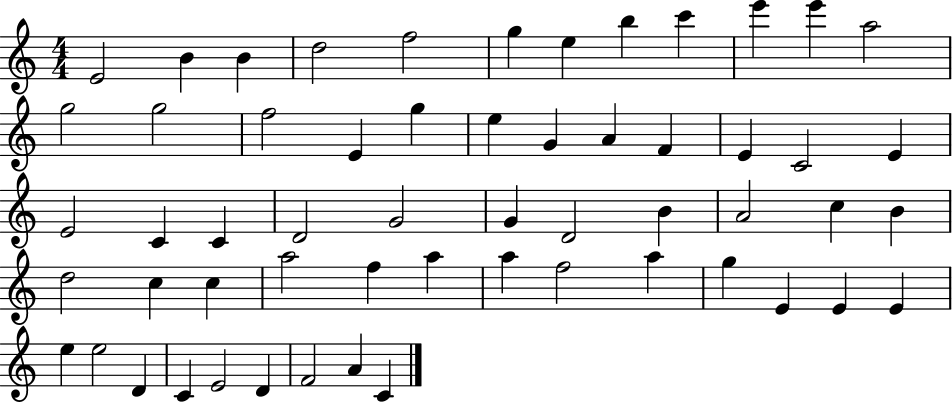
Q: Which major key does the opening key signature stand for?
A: C major